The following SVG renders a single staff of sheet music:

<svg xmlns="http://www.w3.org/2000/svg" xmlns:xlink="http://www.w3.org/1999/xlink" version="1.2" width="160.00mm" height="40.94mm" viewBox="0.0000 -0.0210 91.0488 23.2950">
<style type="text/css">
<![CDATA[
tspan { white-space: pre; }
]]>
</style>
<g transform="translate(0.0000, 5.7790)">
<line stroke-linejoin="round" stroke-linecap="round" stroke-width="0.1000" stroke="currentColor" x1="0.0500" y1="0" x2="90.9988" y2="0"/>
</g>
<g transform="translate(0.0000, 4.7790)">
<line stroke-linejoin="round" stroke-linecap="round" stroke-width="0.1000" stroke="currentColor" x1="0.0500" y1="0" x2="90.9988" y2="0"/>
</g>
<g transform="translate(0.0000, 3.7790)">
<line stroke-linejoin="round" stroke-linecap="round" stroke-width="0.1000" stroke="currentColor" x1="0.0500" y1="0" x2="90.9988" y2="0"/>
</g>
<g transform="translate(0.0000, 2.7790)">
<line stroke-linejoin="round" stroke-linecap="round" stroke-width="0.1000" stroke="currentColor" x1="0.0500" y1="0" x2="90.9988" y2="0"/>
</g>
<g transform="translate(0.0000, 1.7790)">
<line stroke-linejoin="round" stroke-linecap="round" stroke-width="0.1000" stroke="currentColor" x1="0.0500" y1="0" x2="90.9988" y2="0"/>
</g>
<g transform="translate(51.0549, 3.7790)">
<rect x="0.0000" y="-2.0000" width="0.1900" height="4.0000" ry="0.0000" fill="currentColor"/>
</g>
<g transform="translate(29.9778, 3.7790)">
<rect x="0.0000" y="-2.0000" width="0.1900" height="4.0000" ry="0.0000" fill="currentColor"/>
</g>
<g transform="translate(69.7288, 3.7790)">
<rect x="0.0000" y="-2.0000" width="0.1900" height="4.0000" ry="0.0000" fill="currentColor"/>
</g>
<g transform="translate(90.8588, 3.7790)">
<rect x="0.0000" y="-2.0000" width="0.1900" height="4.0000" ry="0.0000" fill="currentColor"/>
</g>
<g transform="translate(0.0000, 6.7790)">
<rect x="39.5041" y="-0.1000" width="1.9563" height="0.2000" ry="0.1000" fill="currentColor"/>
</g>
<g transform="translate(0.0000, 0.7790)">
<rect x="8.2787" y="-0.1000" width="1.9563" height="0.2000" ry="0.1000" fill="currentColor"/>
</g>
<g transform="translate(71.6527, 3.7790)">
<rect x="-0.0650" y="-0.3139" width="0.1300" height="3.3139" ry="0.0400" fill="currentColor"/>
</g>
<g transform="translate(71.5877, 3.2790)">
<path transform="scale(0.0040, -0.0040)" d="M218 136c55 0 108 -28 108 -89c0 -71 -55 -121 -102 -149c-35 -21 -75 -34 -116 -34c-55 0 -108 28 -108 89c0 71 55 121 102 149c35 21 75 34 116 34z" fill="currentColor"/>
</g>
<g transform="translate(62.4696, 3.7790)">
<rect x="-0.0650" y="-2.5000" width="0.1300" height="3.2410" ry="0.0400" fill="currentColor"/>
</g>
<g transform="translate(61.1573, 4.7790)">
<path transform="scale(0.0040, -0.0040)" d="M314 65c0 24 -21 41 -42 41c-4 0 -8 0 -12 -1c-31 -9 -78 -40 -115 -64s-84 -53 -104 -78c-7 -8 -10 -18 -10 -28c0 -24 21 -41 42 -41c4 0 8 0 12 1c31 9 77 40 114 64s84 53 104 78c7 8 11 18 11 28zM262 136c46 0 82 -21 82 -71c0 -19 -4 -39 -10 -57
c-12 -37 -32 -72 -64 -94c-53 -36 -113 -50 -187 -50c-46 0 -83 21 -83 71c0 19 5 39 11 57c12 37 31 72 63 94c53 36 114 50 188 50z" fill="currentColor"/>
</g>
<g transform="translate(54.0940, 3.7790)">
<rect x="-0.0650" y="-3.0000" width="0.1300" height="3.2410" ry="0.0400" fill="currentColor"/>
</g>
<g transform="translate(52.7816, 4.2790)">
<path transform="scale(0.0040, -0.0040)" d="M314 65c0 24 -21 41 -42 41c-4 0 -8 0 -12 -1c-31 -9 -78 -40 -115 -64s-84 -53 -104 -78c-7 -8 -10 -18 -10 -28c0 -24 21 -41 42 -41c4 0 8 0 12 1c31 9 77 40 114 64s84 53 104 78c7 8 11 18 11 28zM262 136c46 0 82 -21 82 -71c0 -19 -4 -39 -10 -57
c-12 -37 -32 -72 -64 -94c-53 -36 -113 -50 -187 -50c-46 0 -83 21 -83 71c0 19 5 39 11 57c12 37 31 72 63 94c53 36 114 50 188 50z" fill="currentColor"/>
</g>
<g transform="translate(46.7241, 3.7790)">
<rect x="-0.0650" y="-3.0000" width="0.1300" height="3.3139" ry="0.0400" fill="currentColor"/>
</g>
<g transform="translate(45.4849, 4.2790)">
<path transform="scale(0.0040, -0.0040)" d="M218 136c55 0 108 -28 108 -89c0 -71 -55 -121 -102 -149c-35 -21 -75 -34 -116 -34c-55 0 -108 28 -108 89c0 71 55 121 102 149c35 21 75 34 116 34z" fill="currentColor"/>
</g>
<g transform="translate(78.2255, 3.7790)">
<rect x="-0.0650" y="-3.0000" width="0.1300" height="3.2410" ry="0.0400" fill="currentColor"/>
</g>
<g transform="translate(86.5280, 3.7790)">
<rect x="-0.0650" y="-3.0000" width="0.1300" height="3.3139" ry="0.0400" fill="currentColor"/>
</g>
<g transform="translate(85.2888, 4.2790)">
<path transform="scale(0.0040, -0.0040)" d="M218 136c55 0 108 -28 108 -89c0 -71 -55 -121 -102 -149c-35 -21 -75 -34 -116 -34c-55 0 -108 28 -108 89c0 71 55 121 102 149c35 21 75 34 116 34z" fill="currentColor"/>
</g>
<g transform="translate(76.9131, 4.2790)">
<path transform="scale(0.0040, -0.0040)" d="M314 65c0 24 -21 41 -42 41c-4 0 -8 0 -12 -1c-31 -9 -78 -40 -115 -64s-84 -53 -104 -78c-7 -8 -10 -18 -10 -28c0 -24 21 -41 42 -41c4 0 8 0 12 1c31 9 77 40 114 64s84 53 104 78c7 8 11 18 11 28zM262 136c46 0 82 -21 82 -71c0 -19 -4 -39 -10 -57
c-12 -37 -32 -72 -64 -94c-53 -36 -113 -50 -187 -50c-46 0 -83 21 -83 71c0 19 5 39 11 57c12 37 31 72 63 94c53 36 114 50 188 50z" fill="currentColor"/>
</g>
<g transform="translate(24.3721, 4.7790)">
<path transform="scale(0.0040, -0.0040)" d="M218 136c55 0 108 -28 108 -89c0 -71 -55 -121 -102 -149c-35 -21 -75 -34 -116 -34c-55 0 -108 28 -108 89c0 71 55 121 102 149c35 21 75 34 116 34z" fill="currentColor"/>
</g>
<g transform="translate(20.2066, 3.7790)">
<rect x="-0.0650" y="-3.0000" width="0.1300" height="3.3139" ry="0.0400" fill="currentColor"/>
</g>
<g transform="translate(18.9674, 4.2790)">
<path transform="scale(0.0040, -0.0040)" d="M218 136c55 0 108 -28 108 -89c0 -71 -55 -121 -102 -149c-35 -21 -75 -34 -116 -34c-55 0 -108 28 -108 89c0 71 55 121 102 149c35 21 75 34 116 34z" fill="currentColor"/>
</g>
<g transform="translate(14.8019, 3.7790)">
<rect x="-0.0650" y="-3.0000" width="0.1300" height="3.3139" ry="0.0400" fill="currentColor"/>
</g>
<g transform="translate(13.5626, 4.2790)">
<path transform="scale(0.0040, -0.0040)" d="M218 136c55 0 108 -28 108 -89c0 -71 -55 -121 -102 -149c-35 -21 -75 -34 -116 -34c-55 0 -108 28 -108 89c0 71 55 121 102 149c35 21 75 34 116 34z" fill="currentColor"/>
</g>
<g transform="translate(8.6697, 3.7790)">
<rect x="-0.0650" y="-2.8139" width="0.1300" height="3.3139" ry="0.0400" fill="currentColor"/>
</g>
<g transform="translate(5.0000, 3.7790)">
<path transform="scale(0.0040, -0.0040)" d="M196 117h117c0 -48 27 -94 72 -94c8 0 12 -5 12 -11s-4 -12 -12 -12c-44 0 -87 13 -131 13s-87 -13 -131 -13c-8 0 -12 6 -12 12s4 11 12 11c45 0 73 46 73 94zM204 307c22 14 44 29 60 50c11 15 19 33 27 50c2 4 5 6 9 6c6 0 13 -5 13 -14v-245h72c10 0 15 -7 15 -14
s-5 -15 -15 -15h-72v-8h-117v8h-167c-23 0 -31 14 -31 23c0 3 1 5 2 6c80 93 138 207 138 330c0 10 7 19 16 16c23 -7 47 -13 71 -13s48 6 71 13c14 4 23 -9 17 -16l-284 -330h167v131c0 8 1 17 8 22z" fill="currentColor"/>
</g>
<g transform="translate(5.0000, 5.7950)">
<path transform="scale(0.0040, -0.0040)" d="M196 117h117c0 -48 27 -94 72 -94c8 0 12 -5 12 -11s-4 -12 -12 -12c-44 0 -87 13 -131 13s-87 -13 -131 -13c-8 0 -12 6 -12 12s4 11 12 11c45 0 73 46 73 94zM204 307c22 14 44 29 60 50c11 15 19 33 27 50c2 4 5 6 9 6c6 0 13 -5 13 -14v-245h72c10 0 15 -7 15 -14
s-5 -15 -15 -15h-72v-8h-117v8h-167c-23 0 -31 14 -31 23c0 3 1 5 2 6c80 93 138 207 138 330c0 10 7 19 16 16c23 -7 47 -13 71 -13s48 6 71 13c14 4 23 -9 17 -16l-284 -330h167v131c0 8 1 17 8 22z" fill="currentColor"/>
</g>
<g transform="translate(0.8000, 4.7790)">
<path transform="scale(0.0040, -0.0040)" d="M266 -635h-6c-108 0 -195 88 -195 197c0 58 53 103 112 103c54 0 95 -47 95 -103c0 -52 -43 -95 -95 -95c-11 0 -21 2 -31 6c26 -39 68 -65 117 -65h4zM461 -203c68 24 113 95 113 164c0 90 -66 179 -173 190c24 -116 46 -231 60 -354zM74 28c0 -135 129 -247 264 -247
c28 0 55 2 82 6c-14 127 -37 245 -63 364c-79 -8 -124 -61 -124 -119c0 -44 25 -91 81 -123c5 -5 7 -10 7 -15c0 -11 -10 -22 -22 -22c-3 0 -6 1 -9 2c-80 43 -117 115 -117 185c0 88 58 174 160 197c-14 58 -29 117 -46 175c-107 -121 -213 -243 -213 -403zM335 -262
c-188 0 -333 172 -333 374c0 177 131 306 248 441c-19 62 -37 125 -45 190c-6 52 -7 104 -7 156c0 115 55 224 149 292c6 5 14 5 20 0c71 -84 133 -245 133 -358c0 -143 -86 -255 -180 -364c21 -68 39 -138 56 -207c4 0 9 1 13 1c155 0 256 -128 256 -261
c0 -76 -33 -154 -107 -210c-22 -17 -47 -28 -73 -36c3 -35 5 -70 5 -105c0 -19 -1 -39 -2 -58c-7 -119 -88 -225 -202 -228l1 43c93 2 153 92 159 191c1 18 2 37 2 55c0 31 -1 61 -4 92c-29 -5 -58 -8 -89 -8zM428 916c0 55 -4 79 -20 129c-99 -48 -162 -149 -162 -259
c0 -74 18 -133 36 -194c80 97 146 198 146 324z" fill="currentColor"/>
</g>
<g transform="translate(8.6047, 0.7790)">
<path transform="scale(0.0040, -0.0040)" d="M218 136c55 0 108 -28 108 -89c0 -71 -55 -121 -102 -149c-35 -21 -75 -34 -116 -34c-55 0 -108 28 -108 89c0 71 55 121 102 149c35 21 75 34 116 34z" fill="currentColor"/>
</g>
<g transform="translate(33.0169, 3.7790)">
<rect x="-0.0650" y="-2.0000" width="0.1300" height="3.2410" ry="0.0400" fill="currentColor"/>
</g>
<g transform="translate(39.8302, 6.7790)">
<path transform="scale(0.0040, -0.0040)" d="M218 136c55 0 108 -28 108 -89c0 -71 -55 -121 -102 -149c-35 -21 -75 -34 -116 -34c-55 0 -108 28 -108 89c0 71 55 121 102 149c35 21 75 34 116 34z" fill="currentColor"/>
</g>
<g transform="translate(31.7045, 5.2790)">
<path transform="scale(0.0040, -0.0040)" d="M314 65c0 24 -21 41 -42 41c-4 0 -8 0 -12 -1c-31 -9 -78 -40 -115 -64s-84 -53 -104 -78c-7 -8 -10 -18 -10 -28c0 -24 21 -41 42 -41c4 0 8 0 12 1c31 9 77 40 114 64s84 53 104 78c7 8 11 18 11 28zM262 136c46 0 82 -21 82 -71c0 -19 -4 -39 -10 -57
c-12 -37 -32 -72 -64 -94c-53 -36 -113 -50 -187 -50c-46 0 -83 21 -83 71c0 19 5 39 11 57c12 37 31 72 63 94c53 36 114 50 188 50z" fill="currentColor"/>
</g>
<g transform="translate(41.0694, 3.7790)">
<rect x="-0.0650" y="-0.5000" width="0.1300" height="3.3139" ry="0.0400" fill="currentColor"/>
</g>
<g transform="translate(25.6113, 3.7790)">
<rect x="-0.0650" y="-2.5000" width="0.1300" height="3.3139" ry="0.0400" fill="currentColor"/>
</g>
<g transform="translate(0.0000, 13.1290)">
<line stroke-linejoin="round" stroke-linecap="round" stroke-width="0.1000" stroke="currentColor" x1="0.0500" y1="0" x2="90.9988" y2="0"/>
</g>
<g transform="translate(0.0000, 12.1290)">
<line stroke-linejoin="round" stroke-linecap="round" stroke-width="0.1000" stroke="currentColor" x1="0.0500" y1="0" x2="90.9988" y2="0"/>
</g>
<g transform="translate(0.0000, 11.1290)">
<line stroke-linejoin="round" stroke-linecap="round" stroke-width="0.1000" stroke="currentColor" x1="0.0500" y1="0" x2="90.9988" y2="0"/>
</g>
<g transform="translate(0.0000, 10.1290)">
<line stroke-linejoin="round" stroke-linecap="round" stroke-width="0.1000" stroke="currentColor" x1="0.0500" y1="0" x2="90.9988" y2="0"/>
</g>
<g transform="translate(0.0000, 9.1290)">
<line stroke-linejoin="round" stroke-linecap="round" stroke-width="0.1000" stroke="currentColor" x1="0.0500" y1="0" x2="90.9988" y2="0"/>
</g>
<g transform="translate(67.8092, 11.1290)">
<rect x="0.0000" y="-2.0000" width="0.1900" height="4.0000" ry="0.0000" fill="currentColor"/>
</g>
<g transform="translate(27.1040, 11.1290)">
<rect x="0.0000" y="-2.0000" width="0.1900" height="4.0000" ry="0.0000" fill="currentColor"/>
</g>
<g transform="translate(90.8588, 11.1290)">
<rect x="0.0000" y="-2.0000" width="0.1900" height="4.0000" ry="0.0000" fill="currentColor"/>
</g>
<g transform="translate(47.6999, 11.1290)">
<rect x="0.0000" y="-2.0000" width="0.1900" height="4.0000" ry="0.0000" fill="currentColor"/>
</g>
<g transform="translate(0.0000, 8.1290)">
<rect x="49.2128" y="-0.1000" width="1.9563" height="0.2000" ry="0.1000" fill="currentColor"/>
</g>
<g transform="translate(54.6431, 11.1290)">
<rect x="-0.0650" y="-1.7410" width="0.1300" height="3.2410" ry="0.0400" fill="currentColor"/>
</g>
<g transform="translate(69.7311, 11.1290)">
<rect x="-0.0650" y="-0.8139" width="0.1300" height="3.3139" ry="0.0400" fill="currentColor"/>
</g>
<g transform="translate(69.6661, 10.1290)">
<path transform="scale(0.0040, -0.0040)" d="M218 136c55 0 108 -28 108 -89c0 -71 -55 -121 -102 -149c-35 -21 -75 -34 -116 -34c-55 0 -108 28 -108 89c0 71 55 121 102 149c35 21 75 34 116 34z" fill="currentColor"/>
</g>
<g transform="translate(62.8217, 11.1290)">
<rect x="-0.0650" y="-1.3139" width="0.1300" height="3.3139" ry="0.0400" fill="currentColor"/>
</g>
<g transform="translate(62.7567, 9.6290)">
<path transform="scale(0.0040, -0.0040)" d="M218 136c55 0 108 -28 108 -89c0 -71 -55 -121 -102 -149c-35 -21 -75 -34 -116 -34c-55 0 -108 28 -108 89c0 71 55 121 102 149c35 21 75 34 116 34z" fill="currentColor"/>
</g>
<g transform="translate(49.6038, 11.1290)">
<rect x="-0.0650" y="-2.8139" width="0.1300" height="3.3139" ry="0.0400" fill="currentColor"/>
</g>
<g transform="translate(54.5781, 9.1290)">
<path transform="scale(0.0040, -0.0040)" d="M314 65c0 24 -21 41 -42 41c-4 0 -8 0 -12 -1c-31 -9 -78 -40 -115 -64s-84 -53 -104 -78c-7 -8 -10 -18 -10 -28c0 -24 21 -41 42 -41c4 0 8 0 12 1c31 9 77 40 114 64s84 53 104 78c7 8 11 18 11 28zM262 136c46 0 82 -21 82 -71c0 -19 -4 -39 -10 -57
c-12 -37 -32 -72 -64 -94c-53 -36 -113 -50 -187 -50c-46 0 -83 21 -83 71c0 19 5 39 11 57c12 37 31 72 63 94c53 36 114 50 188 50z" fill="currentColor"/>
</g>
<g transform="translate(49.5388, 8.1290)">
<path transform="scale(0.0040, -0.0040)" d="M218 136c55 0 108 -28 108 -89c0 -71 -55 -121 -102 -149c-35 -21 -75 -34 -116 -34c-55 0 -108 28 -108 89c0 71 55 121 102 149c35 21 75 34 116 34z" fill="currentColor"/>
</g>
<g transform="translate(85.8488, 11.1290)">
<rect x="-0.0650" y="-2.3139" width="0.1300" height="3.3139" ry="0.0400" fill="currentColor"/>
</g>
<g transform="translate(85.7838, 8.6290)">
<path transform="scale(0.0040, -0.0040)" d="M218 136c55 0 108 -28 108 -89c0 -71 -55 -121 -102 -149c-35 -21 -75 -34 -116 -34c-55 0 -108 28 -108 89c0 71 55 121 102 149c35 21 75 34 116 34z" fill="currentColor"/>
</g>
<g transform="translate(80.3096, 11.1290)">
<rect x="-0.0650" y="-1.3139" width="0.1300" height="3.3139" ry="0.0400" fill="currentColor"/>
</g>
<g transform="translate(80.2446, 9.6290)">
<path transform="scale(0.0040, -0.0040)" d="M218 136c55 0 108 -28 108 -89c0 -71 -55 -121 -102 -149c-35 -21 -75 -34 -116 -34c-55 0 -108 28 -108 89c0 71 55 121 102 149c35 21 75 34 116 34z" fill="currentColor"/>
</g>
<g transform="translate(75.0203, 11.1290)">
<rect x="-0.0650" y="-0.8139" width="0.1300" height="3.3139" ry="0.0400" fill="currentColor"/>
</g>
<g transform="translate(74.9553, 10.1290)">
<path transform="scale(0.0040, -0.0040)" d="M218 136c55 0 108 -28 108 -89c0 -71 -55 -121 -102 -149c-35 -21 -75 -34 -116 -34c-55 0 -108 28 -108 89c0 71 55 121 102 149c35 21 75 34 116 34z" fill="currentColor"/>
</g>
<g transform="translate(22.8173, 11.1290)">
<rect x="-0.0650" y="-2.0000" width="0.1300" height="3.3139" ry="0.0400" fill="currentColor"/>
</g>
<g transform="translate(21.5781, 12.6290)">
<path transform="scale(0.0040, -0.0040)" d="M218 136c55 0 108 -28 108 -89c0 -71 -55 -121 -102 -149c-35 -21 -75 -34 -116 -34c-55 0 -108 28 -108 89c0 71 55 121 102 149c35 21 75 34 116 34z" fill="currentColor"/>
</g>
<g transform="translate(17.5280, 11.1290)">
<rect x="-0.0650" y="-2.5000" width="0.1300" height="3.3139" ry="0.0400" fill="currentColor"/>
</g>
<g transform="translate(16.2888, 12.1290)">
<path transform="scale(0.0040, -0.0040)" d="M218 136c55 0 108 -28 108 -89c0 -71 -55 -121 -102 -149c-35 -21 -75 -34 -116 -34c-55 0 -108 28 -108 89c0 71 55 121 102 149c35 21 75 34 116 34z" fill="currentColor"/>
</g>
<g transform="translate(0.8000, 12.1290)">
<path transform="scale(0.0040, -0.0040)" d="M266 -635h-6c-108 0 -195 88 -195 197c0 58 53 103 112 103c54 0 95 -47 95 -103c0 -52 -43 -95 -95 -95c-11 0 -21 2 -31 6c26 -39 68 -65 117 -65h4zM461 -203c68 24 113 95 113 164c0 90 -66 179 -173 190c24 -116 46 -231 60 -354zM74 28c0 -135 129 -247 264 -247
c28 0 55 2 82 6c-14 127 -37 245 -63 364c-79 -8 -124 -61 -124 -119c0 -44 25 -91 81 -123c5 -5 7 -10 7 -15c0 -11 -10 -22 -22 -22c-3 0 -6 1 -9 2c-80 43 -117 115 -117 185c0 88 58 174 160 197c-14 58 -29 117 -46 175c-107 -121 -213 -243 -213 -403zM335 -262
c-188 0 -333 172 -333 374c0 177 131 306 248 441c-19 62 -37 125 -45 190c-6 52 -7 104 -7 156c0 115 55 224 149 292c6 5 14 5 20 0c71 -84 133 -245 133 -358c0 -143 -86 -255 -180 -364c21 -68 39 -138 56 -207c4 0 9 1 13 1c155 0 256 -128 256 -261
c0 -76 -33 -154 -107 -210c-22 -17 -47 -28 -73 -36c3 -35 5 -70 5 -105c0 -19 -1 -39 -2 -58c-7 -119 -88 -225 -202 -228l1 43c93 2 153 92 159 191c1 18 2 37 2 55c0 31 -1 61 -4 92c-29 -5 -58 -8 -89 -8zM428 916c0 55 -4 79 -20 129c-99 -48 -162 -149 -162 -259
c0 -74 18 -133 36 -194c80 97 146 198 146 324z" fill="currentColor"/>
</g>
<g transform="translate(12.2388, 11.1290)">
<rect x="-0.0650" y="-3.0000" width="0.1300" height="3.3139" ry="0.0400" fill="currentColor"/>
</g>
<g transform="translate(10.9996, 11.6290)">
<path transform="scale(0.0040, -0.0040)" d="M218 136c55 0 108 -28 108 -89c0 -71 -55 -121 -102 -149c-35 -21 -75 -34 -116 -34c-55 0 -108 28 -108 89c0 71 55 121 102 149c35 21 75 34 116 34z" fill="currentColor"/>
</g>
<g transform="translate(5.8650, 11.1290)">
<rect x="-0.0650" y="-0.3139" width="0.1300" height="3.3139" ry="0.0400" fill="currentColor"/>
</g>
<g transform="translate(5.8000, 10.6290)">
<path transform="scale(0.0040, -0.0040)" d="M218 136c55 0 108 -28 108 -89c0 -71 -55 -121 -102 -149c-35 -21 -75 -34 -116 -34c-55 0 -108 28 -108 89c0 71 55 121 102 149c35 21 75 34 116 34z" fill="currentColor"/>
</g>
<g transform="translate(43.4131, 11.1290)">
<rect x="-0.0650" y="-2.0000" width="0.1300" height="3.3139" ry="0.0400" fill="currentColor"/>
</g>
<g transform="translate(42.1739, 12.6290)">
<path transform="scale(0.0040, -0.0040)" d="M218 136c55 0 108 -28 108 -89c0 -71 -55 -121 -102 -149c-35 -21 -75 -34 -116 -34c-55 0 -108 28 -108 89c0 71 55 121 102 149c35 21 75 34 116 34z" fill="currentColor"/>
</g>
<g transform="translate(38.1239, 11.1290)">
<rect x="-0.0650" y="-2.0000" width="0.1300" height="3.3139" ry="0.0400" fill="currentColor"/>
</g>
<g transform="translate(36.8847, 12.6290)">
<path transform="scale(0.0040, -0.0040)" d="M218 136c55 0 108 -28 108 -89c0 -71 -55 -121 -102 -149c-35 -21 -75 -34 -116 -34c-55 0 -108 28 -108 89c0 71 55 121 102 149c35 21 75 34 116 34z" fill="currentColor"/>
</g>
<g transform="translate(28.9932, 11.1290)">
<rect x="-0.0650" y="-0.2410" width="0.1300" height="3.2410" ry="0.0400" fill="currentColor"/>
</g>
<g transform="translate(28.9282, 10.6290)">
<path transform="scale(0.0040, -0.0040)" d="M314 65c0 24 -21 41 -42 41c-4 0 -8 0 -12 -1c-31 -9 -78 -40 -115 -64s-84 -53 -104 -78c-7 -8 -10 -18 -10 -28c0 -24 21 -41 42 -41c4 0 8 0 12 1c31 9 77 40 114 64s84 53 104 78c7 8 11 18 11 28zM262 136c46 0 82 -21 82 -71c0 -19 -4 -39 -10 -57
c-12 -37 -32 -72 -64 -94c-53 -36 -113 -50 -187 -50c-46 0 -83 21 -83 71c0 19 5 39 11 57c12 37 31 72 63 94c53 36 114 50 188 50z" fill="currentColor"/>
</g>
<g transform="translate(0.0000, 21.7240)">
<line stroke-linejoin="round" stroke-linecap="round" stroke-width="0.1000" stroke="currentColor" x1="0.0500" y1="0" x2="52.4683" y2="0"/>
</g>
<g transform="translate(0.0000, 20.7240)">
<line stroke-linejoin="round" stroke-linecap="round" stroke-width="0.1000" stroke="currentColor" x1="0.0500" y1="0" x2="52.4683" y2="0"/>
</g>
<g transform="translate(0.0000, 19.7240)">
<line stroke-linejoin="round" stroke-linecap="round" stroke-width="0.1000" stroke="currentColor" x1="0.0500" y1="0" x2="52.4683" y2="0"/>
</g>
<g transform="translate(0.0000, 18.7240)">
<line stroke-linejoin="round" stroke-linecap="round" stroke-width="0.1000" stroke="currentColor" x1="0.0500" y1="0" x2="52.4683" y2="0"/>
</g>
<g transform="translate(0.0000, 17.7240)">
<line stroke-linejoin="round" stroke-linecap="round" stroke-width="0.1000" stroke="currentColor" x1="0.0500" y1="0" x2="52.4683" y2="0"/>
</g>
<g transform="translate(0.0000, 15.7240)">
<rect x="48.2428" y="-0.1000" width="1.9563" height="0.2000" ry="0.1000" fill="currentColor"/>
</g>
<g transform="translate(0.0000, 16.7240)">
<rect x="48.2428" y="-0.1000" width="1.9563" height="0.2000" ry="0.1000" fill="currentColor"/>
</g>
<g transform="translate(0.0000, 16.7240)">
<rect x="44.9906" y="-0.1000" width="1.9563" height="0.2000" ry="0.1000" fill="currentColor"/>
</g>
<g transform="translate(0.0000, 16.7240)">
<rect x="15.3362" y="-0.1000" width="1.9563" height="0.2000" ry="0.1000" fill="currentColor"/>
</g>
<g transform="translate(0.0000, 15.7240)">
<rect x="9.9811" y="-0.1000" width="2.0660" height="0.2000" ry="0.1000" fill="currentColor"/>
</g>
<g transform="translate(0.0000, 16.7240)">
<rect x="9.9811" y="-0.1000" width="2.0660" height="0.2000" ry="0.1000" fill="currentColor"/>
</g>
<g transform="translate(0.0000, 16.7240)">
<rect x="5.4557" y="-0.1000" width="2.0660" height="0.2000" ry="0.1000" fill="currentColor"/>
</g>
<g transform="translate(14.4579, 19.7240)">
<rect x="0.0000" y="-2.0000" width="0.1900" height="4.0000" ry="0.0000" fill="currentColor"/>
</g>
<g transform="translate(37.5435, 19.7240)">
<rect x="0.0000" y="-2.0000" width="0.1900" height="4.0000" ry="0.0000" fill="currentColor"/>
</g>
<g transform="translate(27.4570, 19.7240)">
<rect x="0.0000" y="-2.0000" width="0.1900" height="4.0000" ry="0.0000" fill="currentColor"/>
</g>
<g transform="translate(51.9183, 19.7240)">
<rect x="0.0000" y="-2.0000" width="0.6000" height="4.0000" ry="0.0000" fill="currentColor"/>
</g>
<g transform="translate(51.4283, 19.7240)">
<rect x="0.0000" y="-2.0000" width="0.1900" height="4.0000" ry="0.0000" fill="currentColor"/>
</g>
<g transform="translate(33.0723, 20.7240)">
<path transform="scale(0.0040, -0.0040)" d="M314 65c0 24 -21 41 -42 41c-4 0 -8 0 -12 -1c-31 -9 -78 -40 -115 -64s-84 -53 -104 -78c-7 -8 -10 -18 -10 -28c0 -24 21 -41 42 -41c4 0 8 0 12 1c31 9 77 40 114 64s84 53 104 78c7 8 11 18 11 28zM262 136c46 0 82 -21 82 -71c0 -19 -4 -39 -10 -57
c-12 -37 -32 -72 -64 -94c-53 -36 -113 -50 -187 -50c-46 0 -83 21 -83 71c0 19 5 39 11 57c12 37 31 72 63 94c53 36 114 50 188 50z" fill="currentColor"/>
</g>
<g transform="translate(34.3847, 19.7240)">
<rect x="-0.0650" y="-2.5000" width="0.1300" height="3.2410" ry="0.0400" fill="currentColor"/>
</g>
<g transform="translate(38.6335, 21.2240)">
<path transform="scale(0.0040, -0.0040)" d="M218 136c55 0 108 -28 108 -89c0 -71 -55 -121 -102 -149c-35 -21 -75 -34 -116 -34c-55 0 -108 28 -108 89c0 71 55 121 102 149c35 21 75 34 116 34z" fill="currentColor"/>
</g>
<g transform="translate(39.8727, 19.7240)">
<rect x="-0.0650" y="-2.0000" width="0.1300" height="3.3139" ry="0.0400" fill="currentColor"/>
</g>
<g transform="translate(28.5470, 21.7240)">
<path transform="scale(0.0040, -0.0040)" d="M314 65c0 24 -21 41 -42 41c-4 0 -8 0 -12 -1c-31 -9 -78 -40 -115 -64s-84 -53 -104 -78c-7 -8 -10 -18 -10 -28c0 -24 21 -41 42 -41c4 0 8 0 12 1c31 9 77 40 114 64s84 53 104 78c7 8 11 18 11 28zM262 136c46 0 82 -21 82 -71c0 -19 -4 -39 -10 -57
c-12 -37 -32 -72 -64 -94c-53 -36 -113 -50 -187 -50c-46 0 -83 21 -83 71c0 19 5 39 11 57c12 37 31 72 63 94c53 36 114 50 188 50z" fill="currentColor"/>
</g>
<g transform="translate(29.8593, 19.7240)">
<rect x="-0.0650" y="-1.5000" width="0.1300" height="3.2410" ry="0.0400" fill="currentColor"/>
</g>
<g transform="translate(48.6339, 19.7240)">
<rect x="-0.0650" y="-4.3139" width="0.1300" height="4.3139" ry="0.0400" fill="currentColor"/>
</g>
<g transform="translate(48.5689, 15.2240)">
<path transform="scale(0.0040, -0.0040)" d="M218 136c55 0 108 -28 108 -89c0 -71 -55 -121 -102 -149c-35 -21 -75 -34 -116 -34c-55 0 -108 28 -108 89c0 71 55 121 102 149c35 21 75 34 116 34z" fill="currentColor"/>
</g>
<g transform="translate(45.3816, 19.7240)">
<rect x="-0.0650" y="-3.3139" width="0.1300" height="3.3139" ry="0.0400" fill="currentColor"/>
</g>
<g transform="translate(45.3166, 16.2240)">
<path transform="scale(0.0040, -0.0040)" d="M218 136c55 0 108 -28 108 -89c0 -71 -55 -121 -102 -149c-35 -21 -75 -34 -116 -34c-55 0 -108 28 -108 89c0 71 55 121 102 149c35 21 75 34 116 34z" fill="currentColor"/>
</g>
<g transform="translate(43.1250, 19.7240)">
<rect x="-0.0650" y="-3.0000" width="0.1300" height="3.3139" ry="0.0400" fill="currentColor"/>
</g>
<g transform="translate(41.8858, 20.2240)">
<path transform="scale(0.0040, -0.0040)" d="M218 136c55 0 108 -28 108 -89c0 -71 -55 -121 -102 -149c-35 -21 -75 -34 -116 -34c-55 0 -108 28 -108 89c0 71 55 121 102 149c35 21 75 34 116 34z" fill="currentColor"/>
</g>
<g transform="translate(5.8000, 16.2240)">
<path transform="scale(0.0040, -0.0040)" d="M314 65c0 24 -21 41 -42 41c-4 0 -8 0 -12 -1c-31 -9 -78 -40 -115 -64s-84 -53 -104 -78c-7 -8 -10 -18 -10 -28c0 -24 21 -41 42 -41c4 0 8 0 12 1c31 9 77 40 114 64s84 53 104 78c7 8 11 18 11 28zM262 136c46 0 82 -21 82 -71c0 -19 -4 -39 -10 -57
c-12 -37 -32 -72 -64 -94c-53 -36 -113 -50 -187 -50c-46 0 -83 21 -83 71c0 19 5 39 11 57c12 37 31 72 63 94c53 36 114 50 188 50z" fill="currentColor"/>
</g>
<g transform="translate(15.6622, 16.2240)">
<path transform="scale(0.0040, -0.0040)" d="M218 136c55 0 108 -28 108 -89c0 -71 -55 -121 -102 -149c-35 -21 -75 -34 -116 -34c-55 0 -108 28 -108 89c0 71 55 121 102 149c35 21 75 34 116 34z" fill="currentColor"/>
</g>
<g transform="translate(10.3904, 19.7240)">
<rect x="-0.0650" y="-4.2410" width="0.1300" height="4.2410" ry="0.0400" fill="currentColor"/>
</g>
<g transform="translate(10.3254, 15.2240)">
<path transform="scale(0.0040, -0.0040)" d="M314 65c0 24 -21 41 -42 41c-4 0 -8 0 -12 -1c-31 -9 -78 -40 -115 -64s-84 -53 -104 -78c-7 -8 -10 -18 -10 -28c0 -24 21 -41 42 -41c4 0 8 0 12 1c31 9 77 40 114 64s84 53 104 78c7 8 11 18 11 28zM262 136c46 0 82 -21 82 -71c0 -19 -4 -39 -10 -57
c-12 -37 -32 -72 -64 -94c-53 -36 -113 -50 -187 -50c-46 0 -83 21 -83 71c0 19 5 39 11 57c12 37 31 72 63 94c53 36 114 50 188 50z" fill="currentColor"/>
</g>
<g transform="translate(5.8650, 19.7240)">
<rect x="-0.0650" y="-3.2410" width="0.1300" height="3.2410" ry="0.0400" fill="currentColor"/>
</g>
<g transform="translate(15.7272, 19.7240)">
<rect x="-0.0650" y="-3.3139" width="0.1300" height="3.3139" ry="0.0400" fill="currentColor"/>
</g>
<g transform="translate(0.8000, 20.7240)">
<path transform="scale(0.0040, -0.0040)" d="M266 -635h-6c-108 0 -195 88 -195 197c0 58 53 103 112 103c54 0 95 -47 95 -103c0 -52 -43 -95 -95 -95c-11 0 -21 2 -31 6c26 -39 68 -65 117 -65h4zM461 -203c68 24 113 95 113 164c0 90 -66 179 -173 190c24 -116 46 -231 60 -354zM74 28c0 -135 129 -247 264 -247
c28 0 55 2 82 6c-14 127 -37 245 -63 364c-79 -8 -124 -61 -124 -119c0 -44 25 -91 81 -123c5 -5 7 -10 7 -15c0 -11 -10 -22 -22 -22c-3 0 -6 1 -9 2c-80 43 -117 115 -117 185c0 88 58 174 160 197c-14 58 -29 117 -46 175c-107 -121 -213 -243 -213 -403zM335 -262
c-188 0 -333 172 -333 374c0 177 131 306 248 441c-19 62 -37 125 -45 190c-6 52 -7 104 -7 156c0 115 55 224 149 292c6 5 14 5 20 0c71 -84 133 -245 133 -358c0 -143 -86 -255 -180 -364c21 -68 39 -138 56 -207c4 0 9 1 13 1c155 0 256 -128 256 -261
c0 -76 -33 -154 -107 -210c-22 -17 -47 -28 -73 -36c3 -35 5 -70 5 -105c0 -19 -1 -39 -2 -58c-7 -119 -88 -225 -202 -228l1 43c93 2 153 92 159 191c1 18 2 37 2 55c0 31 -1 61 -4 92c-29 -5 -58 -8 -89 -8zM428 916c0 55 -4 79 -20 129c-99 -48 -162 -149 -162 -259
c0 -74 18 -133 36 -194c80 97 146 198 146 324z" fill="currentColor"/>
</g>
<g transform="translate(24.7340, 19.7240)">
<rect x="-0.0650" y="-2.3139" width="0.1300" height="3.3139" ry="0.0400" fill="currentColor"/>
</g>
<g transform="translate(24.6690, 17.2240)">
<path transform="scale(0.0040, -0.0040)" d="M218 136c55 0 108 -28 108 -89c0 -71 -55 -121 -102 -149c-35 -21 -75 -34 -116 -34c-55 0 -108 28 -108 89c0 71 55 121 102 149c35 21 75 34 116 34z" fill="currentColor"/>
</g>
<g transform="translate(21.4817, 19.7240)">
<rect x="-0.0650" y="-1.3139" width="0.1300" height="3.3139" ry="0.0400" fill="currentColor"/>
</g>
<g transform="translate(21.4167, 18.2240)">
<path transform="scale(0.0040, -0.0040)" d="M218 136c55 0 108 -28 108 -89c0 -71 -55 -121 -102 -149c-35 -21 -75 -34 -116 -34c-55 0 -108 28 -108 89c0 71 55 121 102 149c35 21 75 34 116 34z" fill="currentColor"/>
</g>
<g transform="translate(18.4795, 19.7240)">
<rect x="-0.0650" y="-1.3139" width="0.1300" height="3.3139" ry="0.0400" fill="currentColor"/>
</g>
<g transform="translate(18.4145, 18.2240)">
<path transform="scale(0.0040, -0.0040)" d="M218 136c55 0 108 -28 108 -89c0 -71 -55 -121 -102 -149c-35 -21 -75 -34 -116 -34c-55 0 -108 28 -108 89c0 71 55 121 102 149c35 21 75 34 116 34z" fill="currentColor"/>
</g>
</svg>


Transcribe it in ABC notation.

X:1
T:
M:4/4
L:1/8
K:C
a2 A2 A2 G2 | F4 C2 A2 | A4 G4 | c2 A4 A2 |
c2 A2 G2 F2 | c4 F2 F2 | a2 f4 e2 | d2 d2 e2 g2 |
b4 d'4 | b2 e2 e2 g2 | E4 G4 | F2 A2 b2 d'2 |]